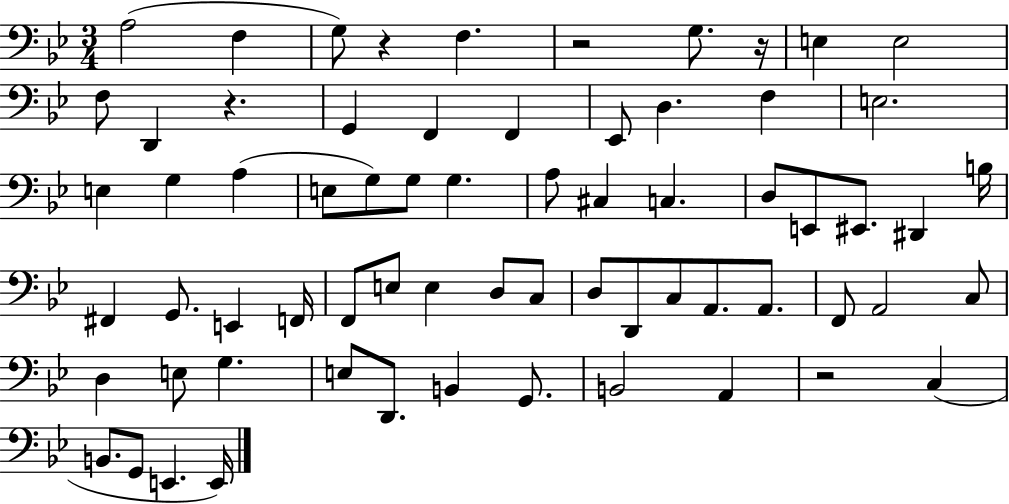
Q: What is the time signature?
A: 3/4